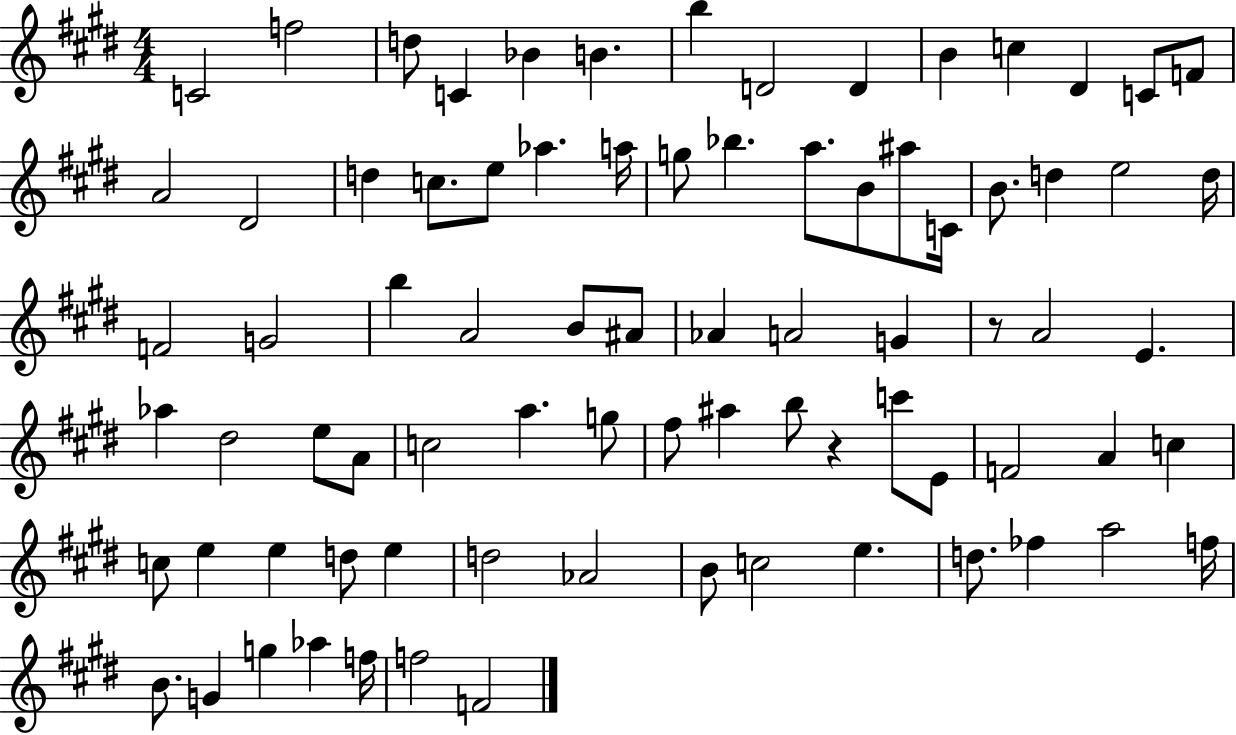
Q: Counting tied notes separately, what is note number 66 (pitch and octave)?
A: C5